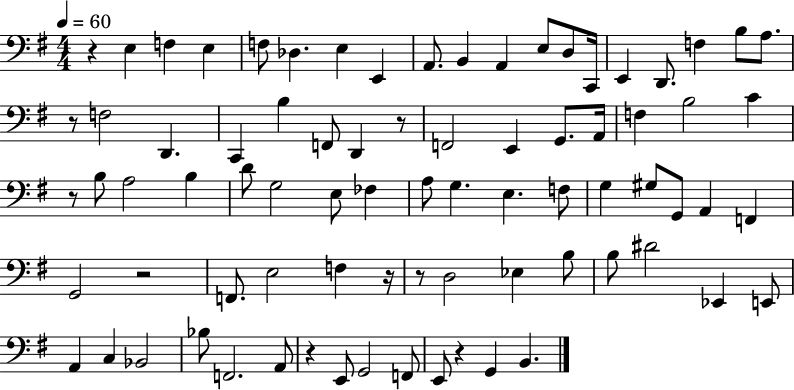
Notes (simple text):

R/q E3/q F3/q E3/q F3/e Db3/q. E3/q E2/q A2/e. B2/q A2/q E3/e D3/e C2/s E2/q D2/e. F3/q B3/e A3/e. R/e F3/h D2/q. C2/q B3/q F2/e D2/q R/e F2/h E2/q G2/e. A2/s F3/q B3/h C4/q R/e B3/e A3/h B3/q D4/e G3/h E3/e Fb3/q A3/e G3/q. E3/q. F3/e G3/q G#3/e G2/e A2/q F2/q G2/h R/h F2/e. E3/h F3/q R/s R/e D3/h Eb3/q B3/e B3/e D#4/h Eb2/q E2/e A2/q C3/q Bb2/h Bb3/e F2/h. A2/e R/q E2/e G2/h F2/e E2/e R/q G2/q B2/q.